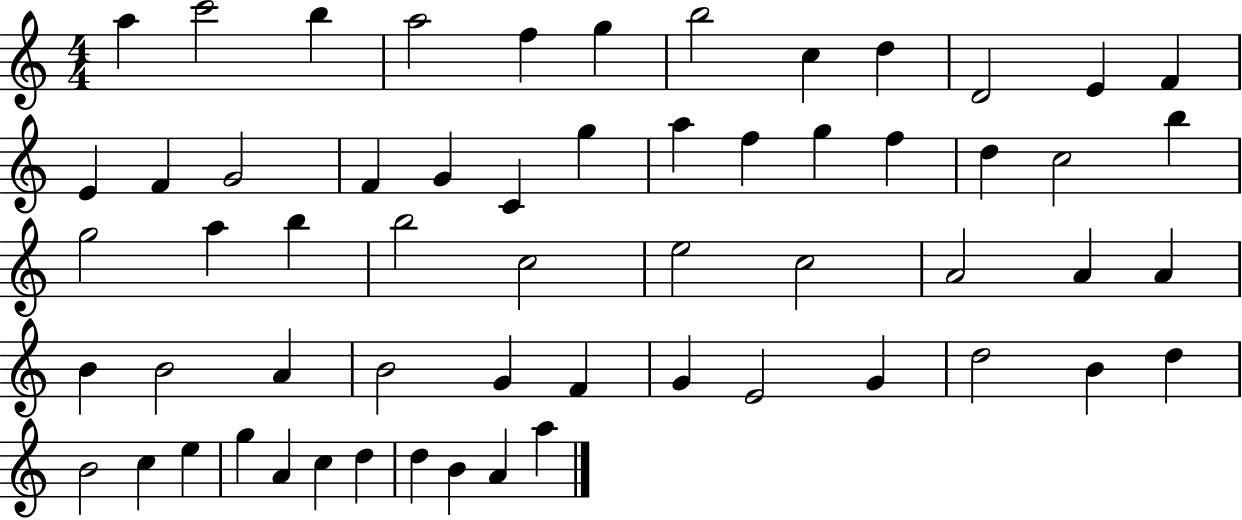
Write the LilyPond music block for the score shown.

{
  \clef treble
  \numericTimeSignature
  \time 4/4
  \key c \major
  a''4 c'''2 b''4 | a''2 f''4 g''4 | b''2 c''4 d''4 | d'2 e'4 f'4 | \break e'4 f'4 g'2 | f'4 g'4 c'4 g''4 | a''4 f''4 g''4 f''4 | d''4 c''2 b''4 | \break g''2 a''4 b''4 | b''2 c''2 | e''2 c''2 | a'2 a'4 a'4 | \break b'4 b'2 a'4 | b'2 g'4 f'4 | g'4 e'2 g'4 | d''2 b'4 d''4 | \break b'2 c''4 e''4 | g''4 a'4 c''4 d''4 | d''4 b'4 a'4 a''4 | \bar "|."
}